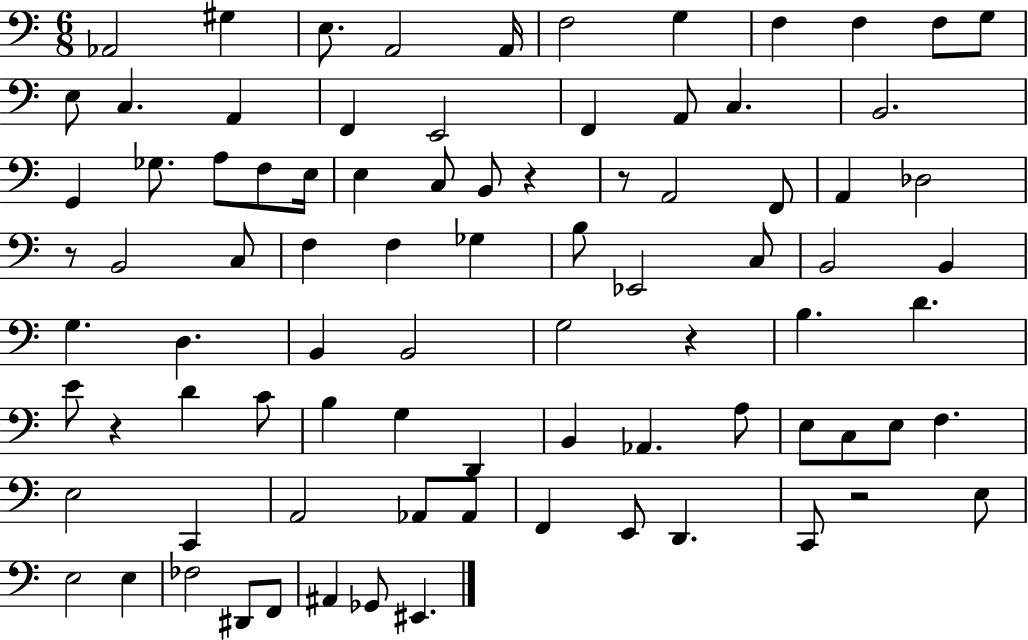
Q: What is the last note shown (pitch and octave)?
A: E#2